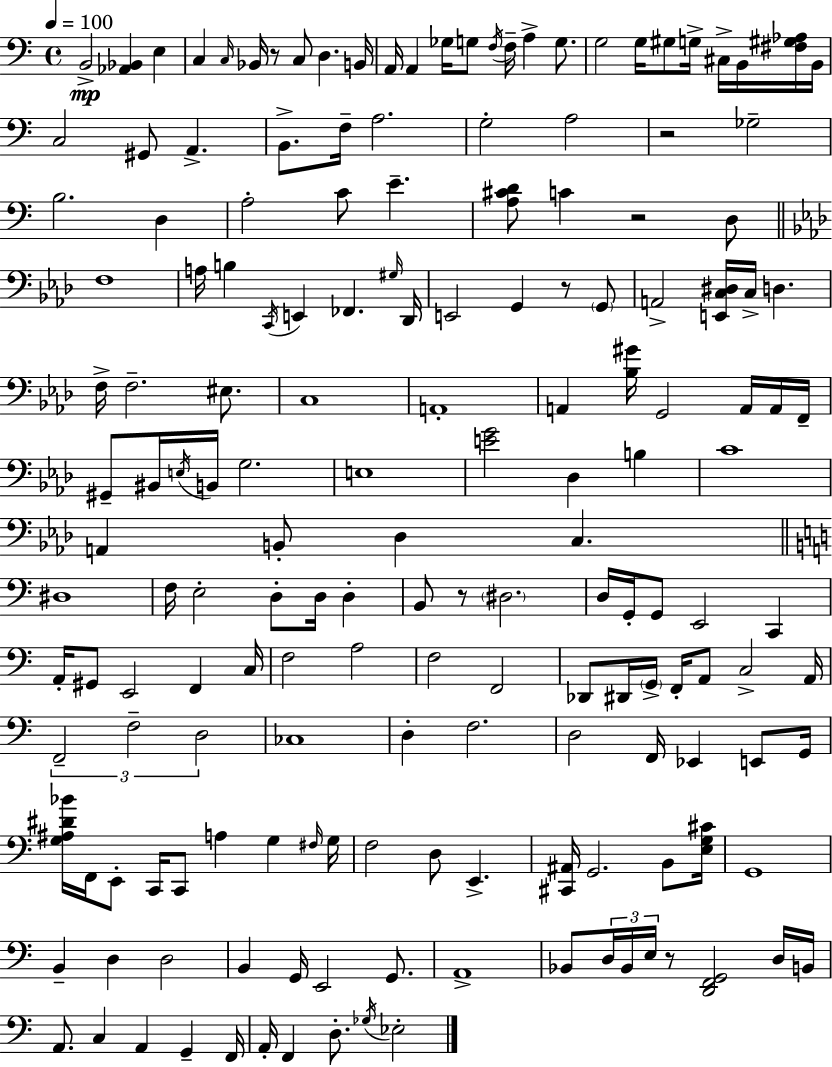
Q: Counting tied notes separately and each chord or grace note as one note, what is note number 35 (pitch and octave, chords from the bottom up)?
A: B3